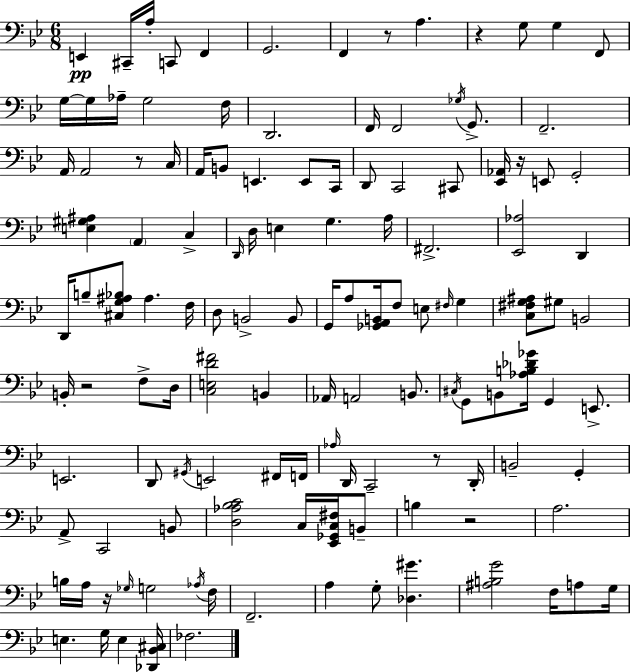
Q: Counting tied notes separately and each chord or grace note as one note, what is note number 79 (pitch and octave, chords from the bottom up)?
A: E2